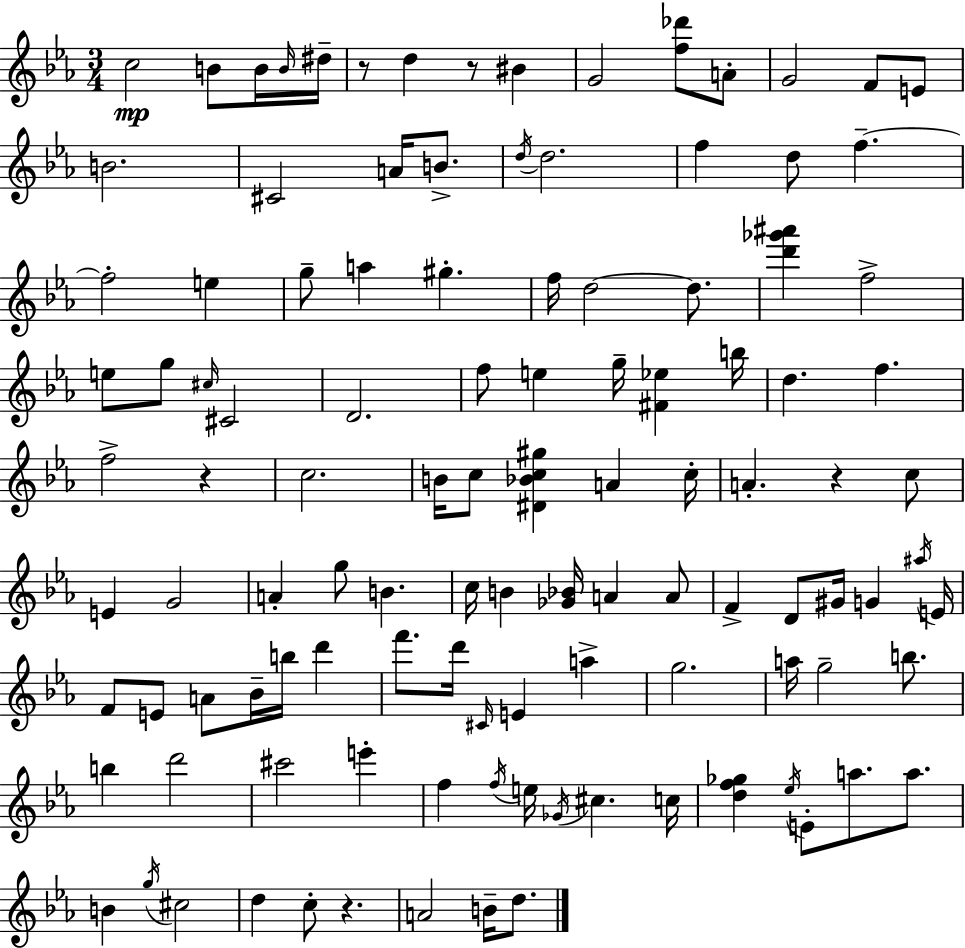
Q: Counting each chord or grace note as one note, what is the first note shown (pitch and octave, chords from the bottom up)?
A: C5